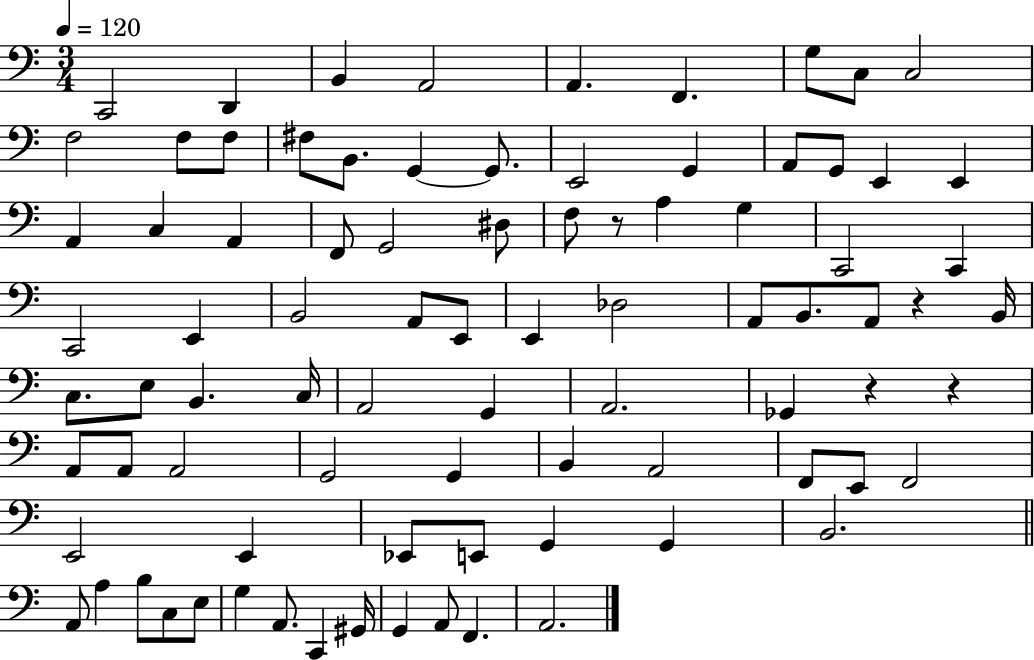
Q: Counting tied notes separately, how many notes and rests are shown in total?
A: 86